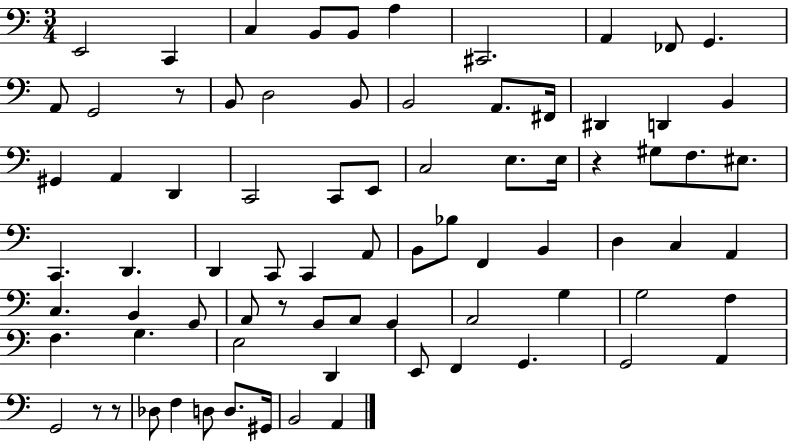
E2/h C2/q C3/q B2/e B2/e A3/q C#2/h. A2/q Fb2/e G2/q. A2/e G2/h R/e B2/e D3/h B2/e B2/h A2/e. F#2/s D#2/q D2/q B2/q G#2/q A2/q D2/q C2/h C2/e E2/e C3/h E3/e. E3/s R/q G#3/e F3/e. E#3/e. C2/q. D2/q. D2/q C2/e C2/q A2/e B2/e Bb3/e F2/q B2/q D3/q C3/q A2/q C3/q. B2/q G2/e A2/e R/e G2/e A2/e G2/q A2/h G3/q G3/h F3/q F3/q. G3/q. E3/h D2/q E2/e F2/q G2/q. G2/h A2/q G2/h R/e R/e Db3/e F3/q D3/e D3/e. G#2/s B2/h A2/q